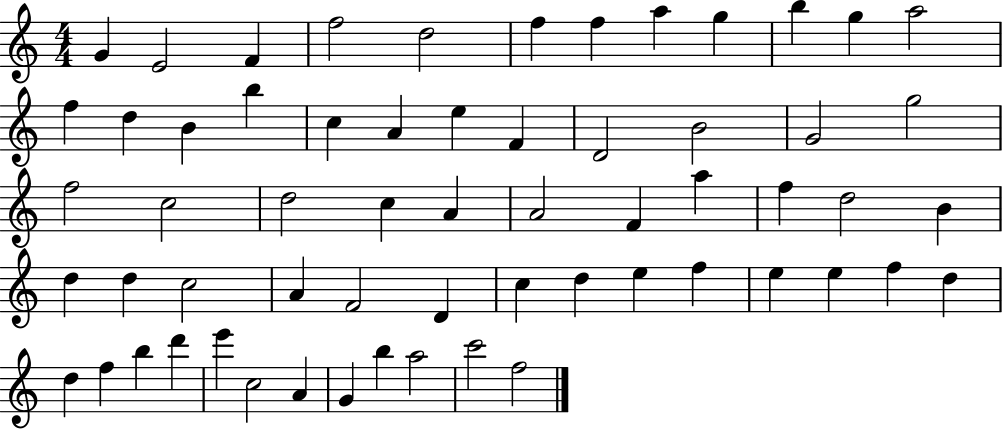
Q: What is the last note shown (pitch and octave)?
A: F5